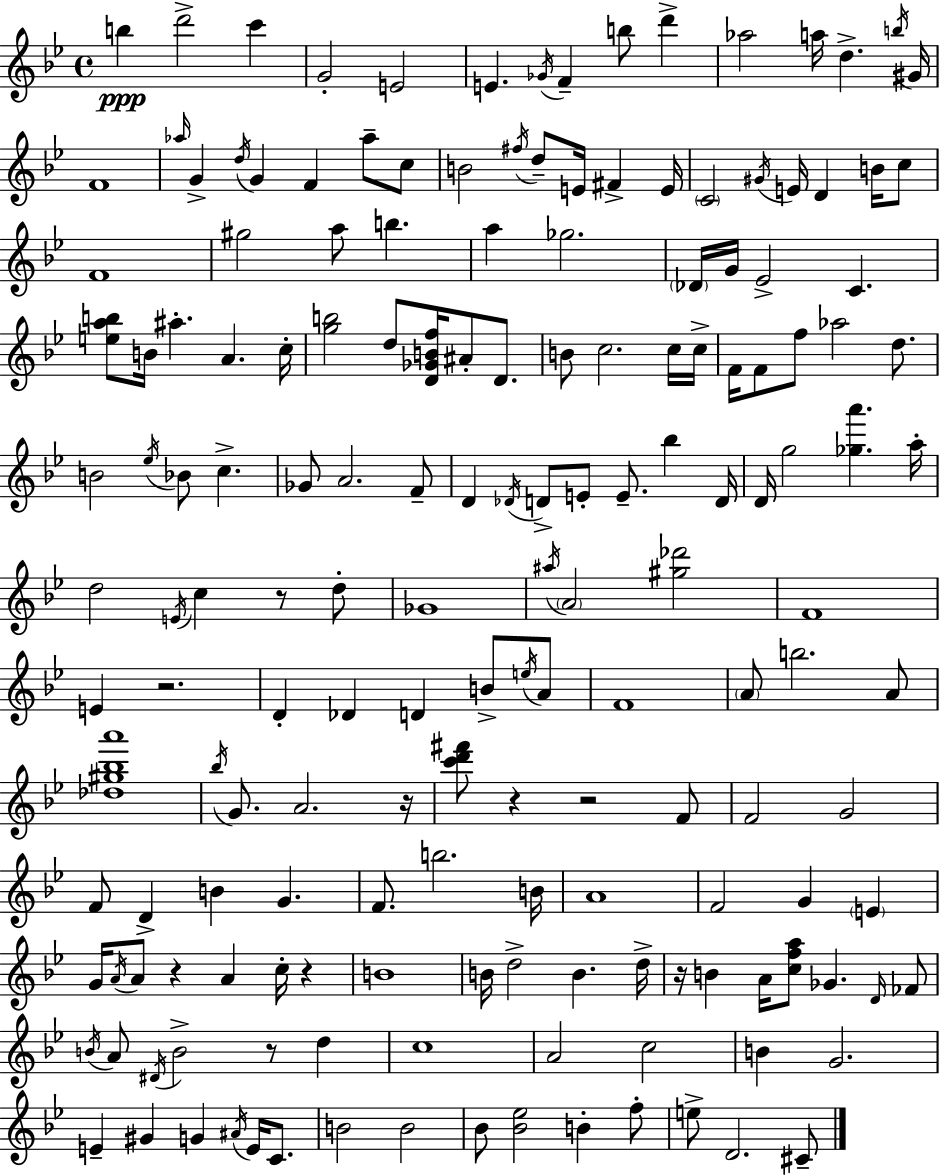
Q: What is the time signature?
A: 4/4